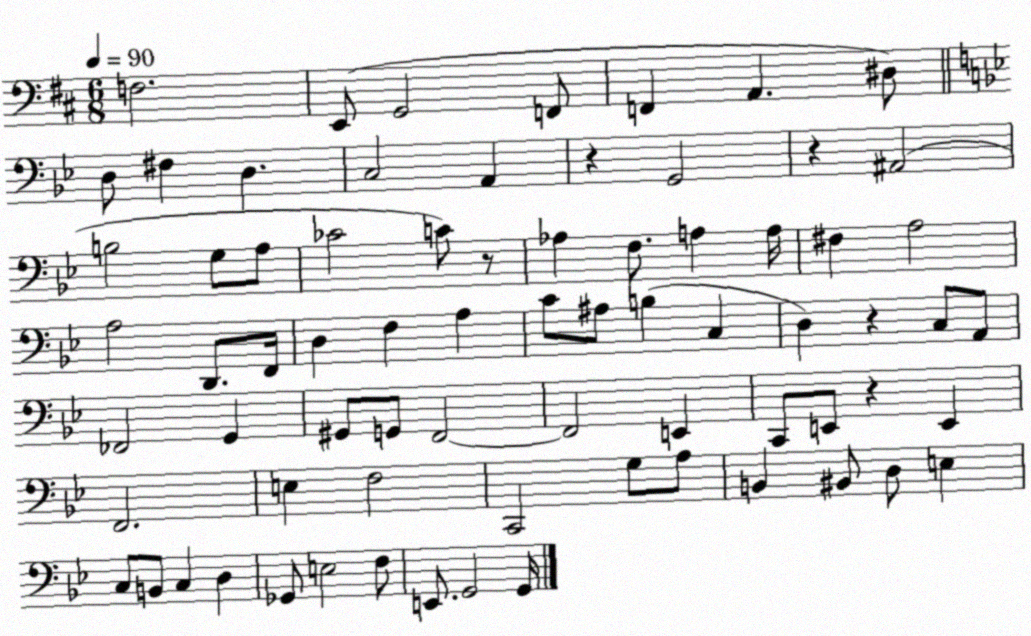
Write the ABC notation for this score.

X:1
T:
M:6/8
L:1/8
Q:1/4=90
K:D clef=bass
=F,6 | (E,, G,,4 =F,, | =F,,2 A,,3 ^D,) ||
K:Gm clef=bass
D, ^F,2 D,3 | C,4 A,,2 | z2 G,,4 | z2 (^A,,4 |
=B,4 G, A, | _C4 =C) z | _A,2 F,3/2 =A,2 =A,/2 | ^F,2 A,4 |
A,4 D,,3/2 F,,/2 | D,2 F,2 A,2 | C ^A, (=B,2 C,2 | D,2) z2 C, A,, |
_F,,4 G,,2 | ^G,, =G,, F,,4- | F,,4 =E,,2 | C,, =E,, z2 =E,,2 |
F,,6 | =E,2 F,4 | C,,4 G, A, | =B,,2 ^B,, D, =E,2 |
C, =B,, C,2 D,2 | _G,, =E,4 F, | =E,,3/2 G,,4 G,,/2 |]